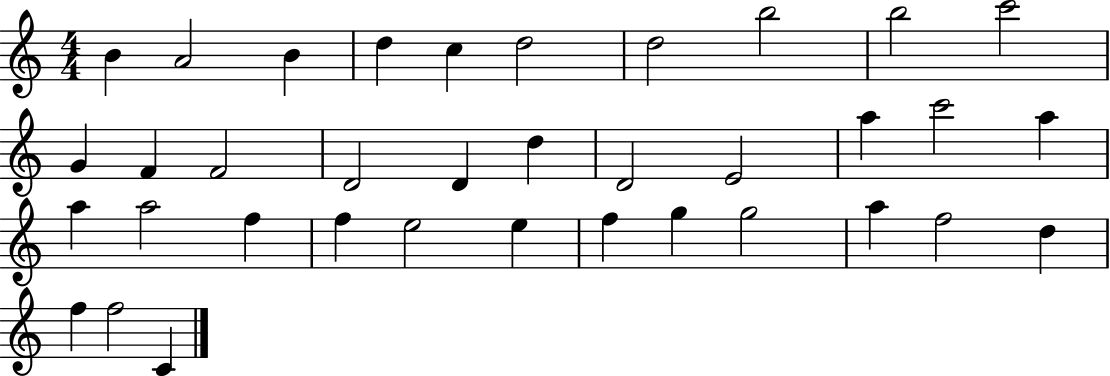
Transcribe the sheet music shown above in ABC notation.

X:1
T:
M:4/4
L:1/8
K:C
B2 A4 B2 | d2 c2 d4 | d4 b4 | b4 c'4 |
G2 F2 F4 | D4 D2 d2 | D4 E4 | a2 c'4 a2 |
a2 a4 f2 | f2 e4 e2 | f2 g2 g4 | a2 f4 d2 |
f2 f4 C2 |]